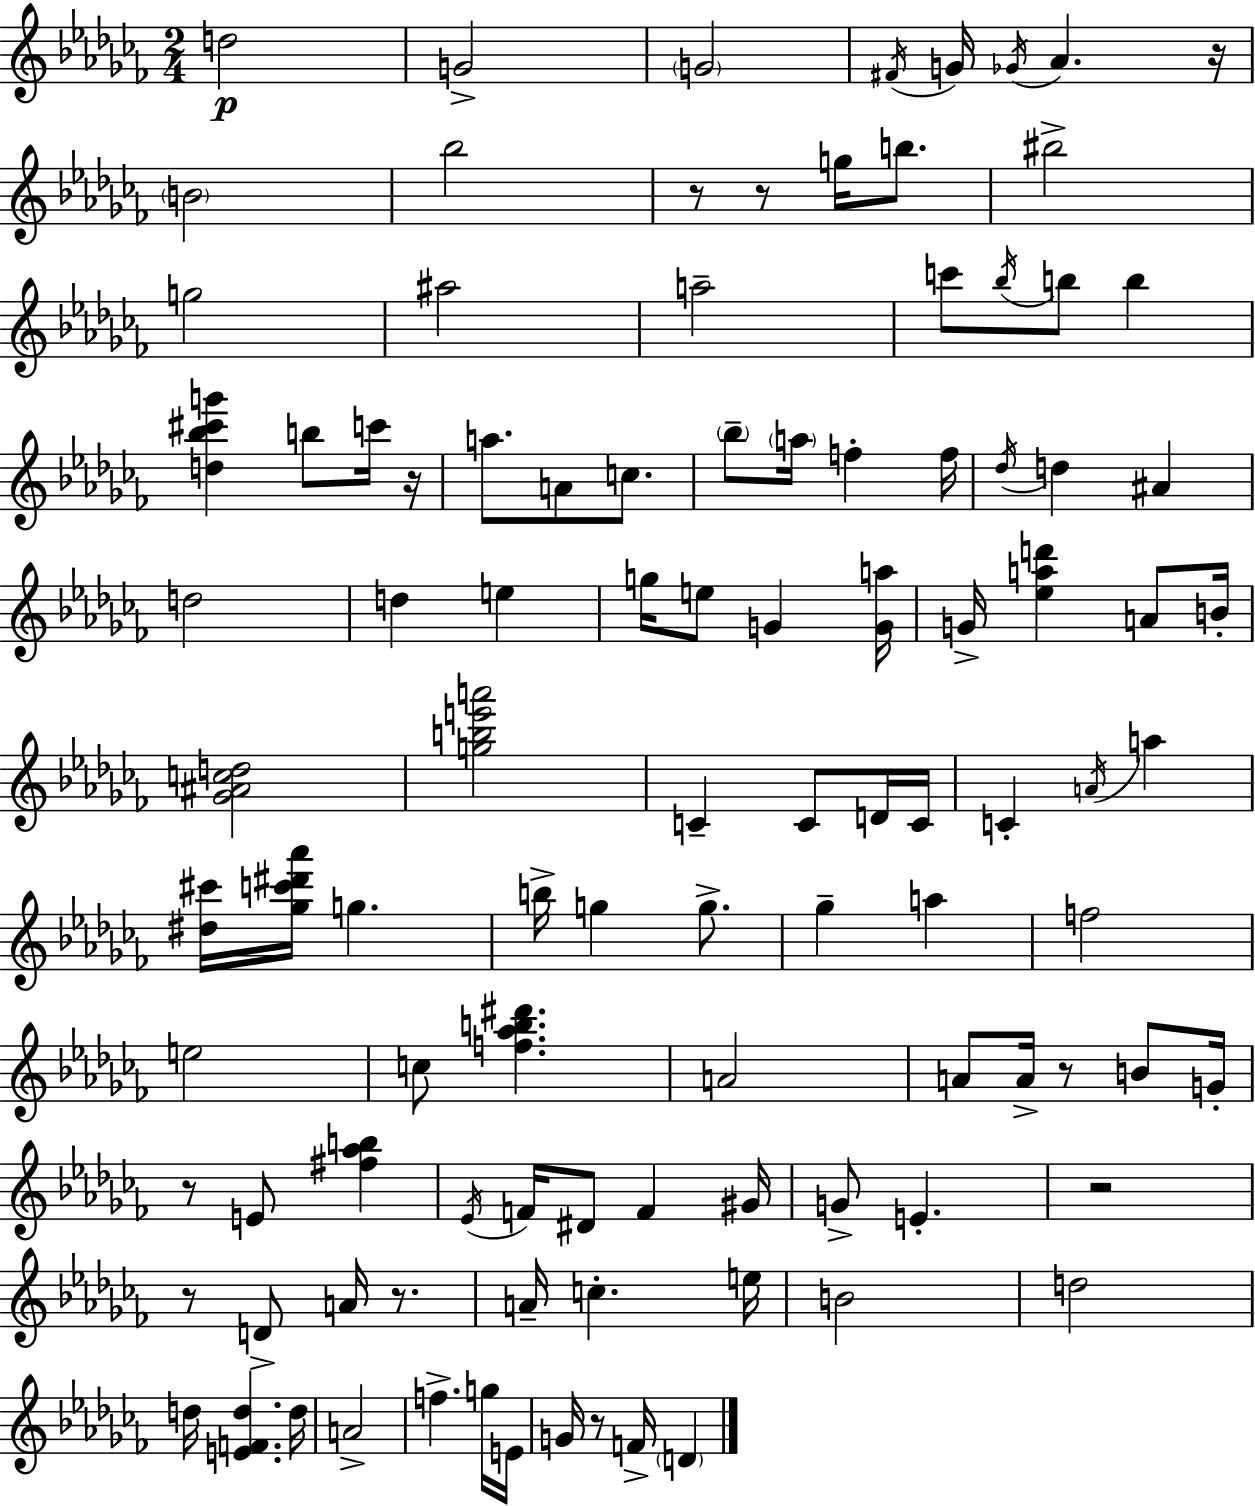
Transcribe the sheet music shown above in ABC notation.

X:1
T:
M:2/4
L:1/8
K:Abm
!p!=d4 | !accent!=G4 | =G4 | {/^F/2} =G/2 {/_G/2} A3 z/2 |
=B4 | b4 | z z =g/2 =b3/2 | !accent!^b4 |
=g4 | ^a4 | !tenuto!=a4 | =c' {/b/2} =b =b2 |
[=db^c'=g']2 =b =c'/2 z/2 | =a3/2 =A =c3/2 | !tenuto!b =a/2 .=f2 =f/2 | {/d/2} =d2 ^A2 |
=d4 | =d2 =e2 | =g/2 =e =G2 [=G=a]/2 | !accent!=G/2 [e=a=d']2 =A .=B/2 |
[G^A=c=d]4 | [=g=b=e'=a']4 | !tenuto!=C2 =C =D/2 =C/2 | .=C2 {/=A/2} =a2 |
[^d^c']/2 [g=c'^d'a']/2 =g3 | !accent!=b/2 =g2 !accent!=g3/2 | !tenuto!g2 =a2 | =f4 |
=e4 | =c [=fa=b^d']3 | =A4 | =A !accent!=A/2 z =B .=G/2 |
z =E [^fa=b]2 | {/E/2} =F/2 ^D =F2 ^G/2 | !accent!=G .=E3 | z4 |
z !accent!=D =A/2 z3/2 | !tenuto!=A/2 .=c3 =e/2 | =B4 | =d4 |
=d/2 [=E=F=d]3 =d/2 | !accent!=A4 | !accent!=f3 =g/2 =E/2 | =G/2 z !accent!=F/2 =D2 |]